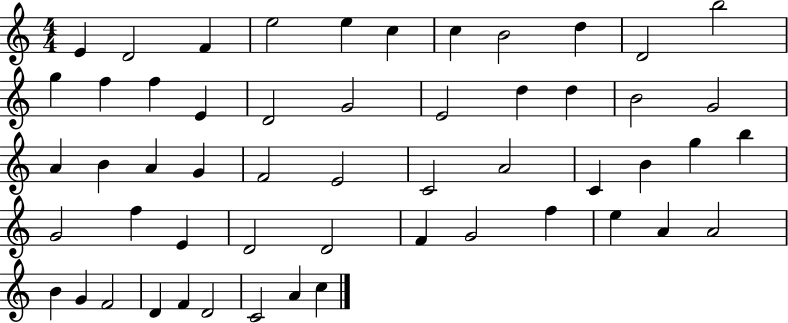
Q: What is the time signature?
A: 4/4